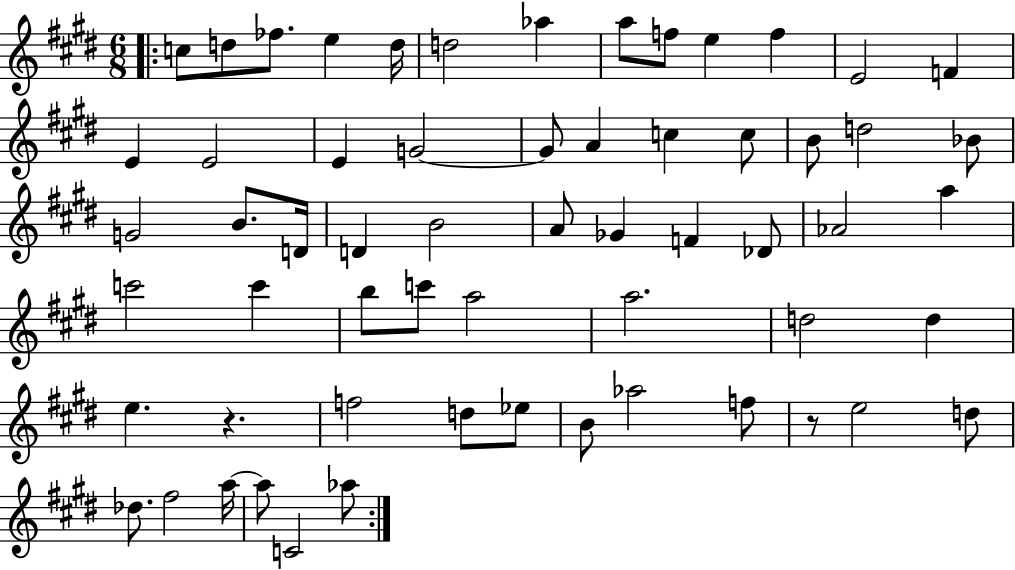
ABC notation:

X:1
T:
M:6/8
L:1/8
K:E
|: =c =d _f3/2 e2 =d/2 | =d4 _a2 | a =f e2 =f2 | E4 =F2 |
E2 E4 | E2 =G4- | =G A2 =c2 =c | B =d4 _B |
=G4 B3/2 =D/2 | =D2 B4 | A _G2 =F2 _D | _A4 =a2 |
=c'4 =c'2 | b =c' a4 | a6 | =d4 =d2 |
e3 z3 | =f4 =d _e | B _a4 =f | z e4 =d |
_d3/2 f4 a/2- | a =C4 _a :|